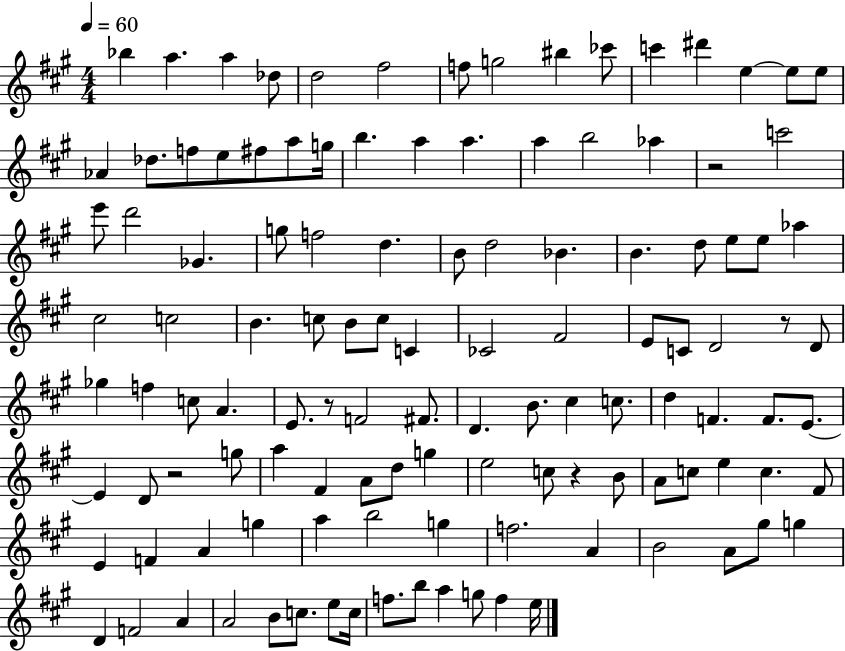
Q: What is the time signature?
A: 4/4